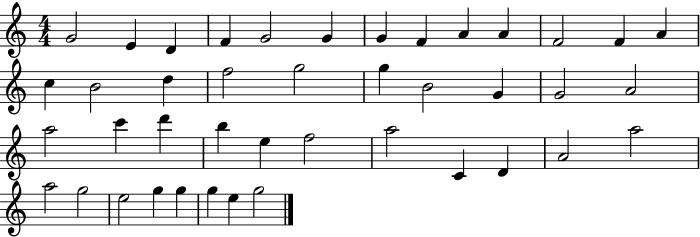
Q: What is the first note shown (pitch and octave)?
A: G4